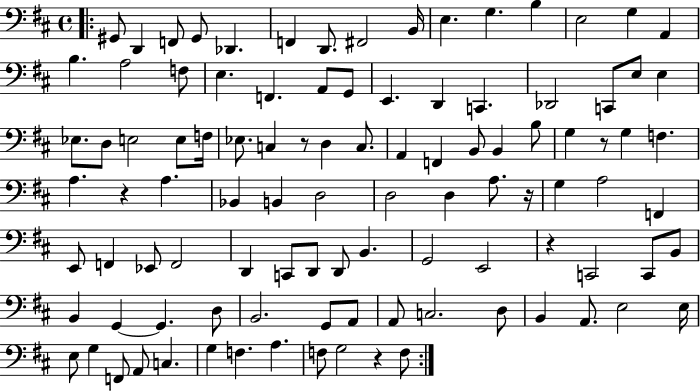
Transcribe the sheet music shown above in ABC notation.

X:1
T:
M:C
L:1/8
K:D clef=bass
|: ^G,, D,,2 =F,, ^G,, _D,,3 | =F,,2 D,,3/2 ^F,,4 B,,/2 | E,3 G,3 B,2 | E,4 G,2 A,,2 |
B,3 A,4 =F, | E,3 =F,,3 A,, G,, | E,,3 D,,2 =C,,3 | _D,,4 =C,, E, E,2 |
_E,3/2 D, =E,4 =E, =F,/2 | _E,3/2 =C,2 z D,2 =C,3/2 | A,,2 =F,,2 B,, B,,2 B, | G,2 z G,2 =F,3 |
A,3 z2 A,3 | _B,,2 =B,,2 D,4 | D,4 D,2 A,3/2 z/2 | G,2 A,4 =F,,2 |
E,, =F,,2 _E,, =F,,4 | D,,2 =C,, D,, D,, B,,3 | G,,4 E,,4 | z2 =C,,4 =C,, B,, |
B,,2 G,,2- G,,3 D, | B,,6 G,, A,, | A,, =C,6 D, | B,,2 A,,3/2 E,4 E,/2 |
E, G,2 =F,, A,, =C,3 | G,2 =F,3 A,3 | =F, G,4 z2 =F, :|